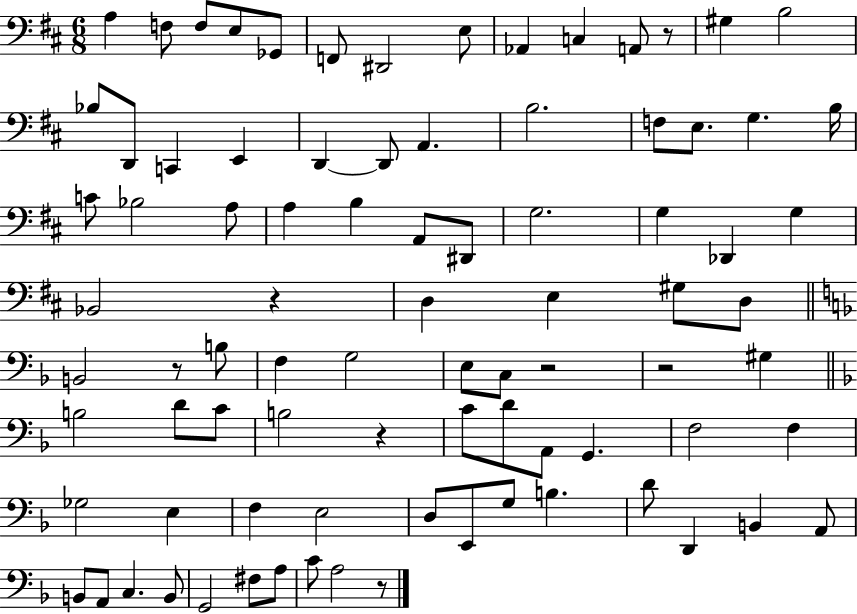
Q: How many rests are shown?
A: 7